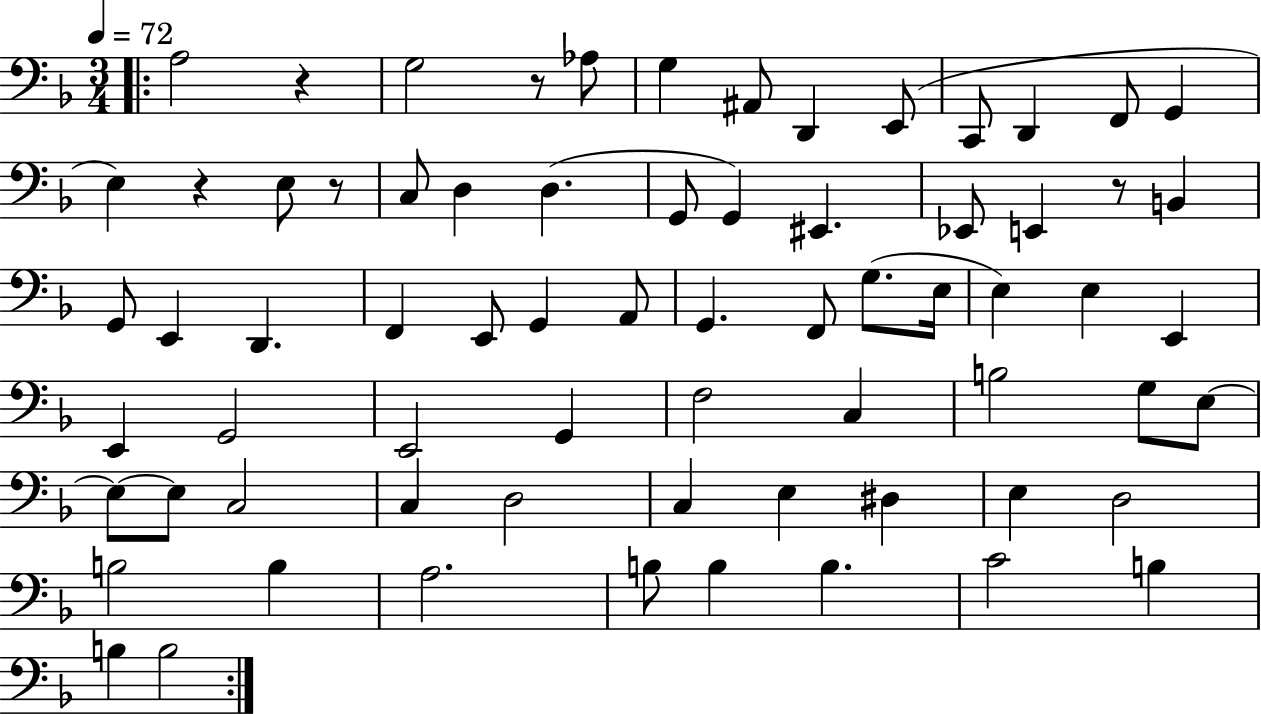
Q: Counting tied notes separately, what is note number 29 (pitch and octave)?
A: A2